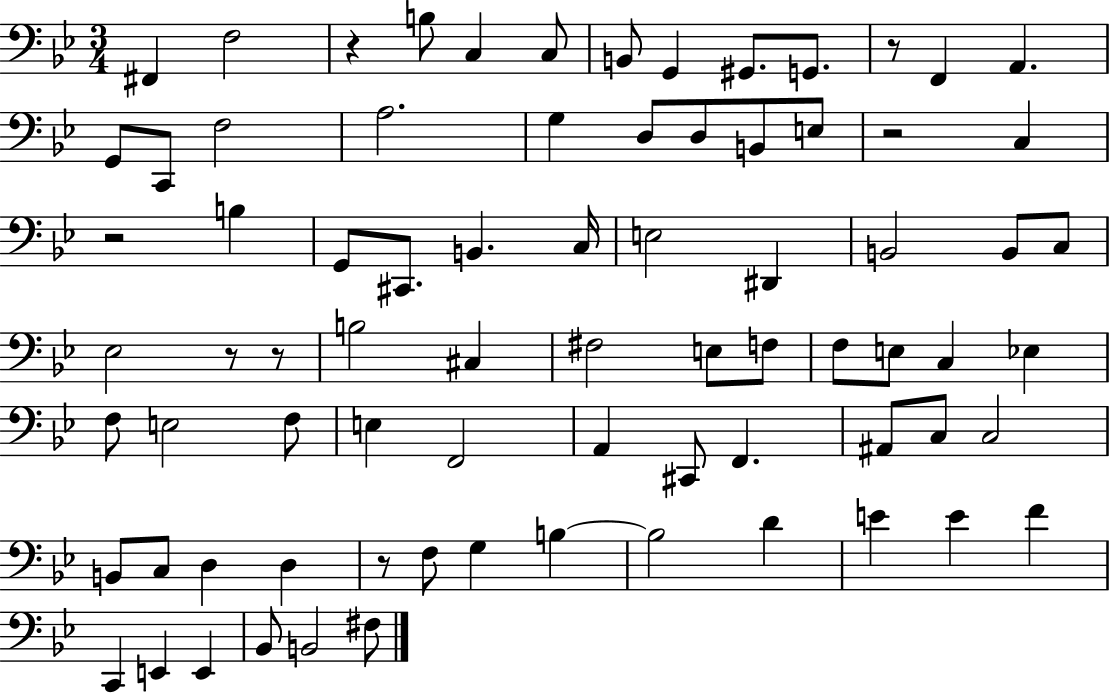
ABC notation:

X:1
T:
M:3/4
L:1/8
K:Bb clef=bass
^F,,2 =F,4 | z2 =B, C,2 C, | =B,, G,,2 ^G,,3/2 =G,,3/2 | z F,,2 A,,3 |
G,, C,, F,4 | A,6 | G,2 D, D, =B,, =E, | z4 C,2 |
z4 =B,2 | G,, ^C,,3/2 =B,,3 =C,/2 | =E,4 ^D,,2 | =B,,4 =B,, C, |
E,4 z z | =B,4 ^C,2 | ^F,4 =E, =F, | F, =E, C,2 _E,2 |
F, =E,4 F, | =E,2 F,,4 | A,,2 ^C,, F,,3 | ^A,, C, C,4 |
=B,, C, D,2 D,2 | z F, G,2 =B,2- | =B,4 D2 | =E2 =E2 F2 |
C,,2 =E,,2 =E,,2 | B,, =B,,4 ^F, |]